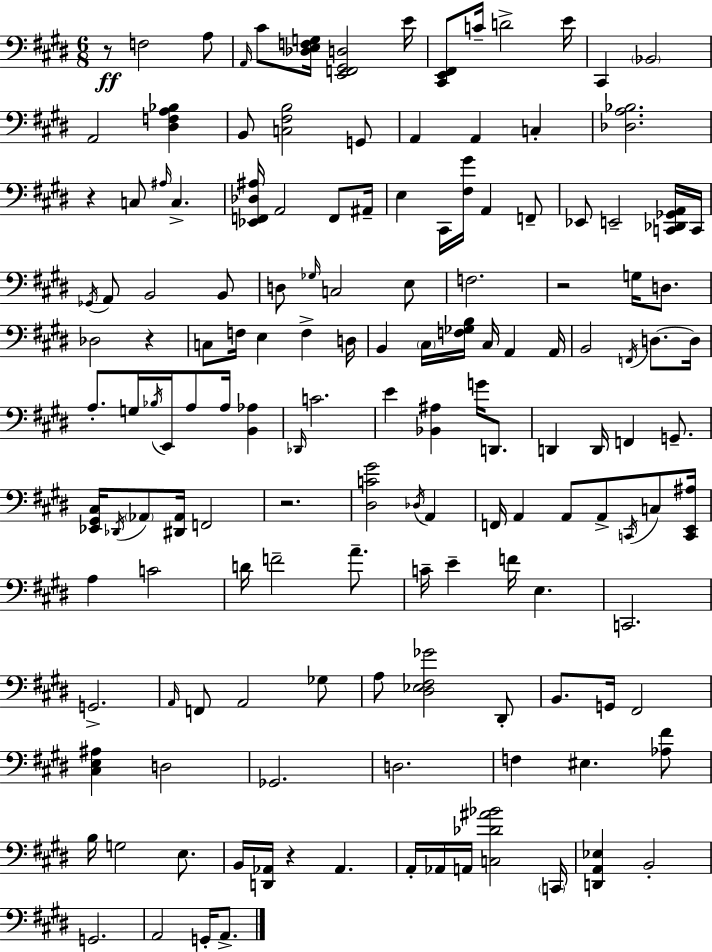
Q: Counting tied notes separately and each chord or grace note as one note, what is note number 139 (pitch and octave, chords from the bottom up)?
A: G2